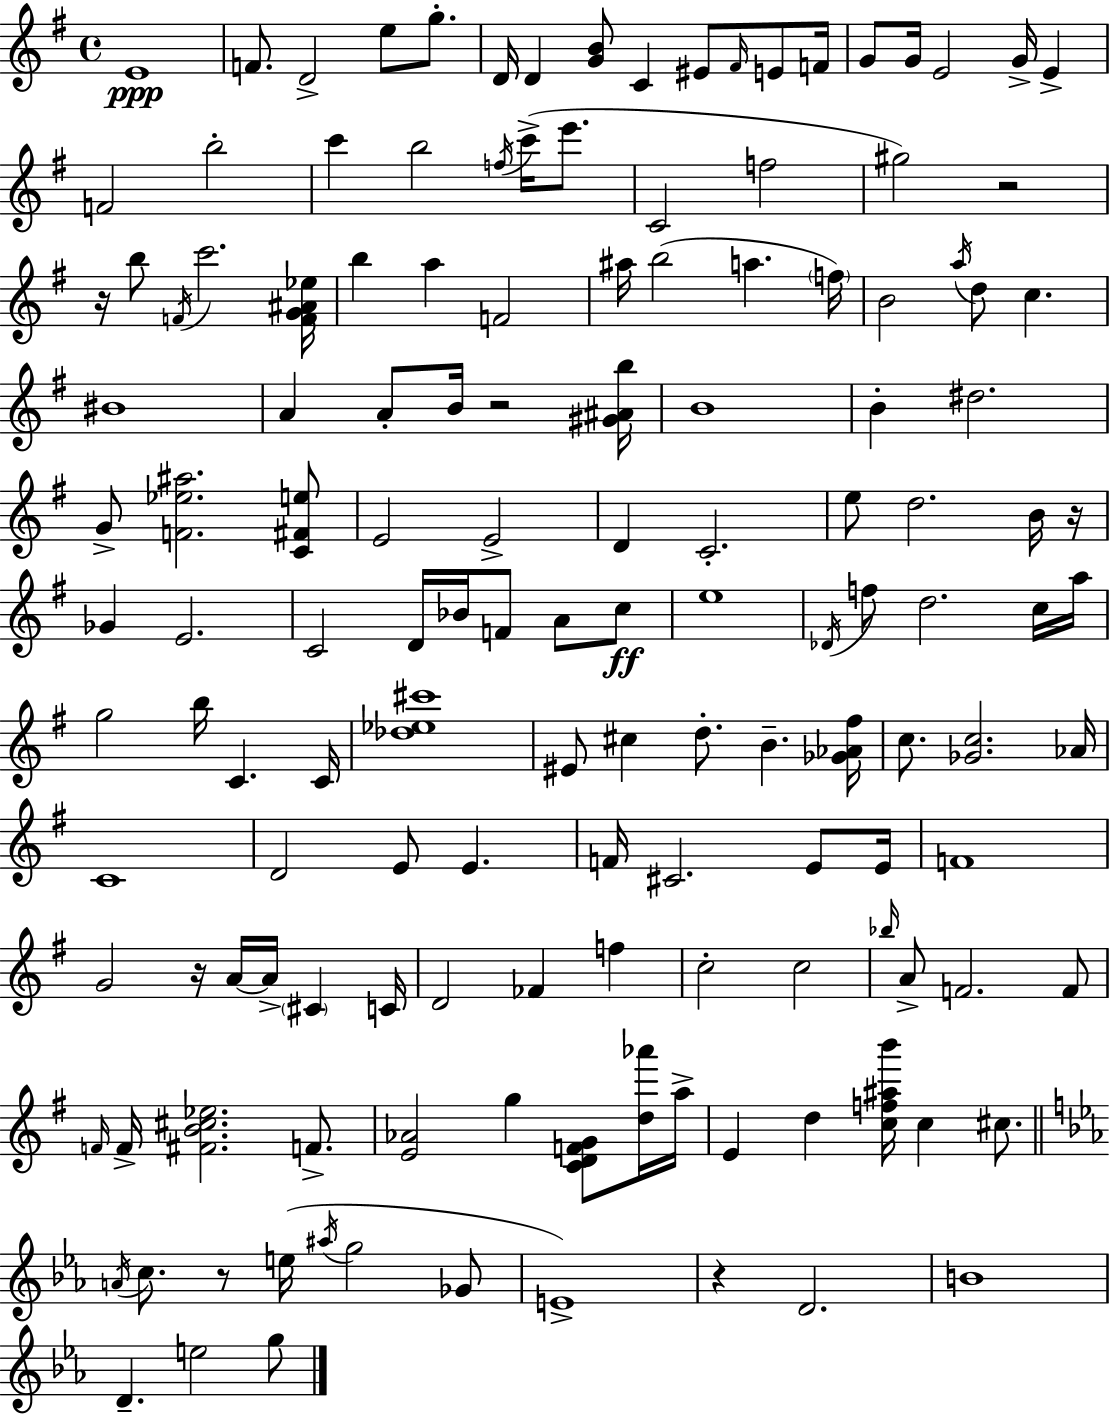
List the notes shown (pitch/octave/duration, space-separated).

E4/w F4/e. D4/h E5/e G5/e. D4/s D4/q [G4,B4]/e C4/q E#4/e {F#4/s} E4/e F4/s G4/e G4/s E4/h G4/s E4/q F4/h B5/h C6/q B5/h {F5/s} C6/s E6/e. C4/h F5/h G#5/h R/h R/s B5/e {F4/s} C6/h. [F4,G4,A#4,Eb5]/s B5/q A5/q F4/h A#5/s B5/h A5/q. F5/s B4/h {A5/s} D5/e C5/q. B#4/w A4/q A4/e B4/s R/h [G#4,A#4,B5]/s B4/w B4/q D#5/h. G4/e [F4,Eb5,A#5]/h. [C4,F#4,E5]/e E4/h E4/h D4/q C4/h. E5/e D5/h. B4/s R/s Gb4/q E4/h. C4/h D4/s Bb4/s F4/e A4/e C5/e E5/w {Db4/s} F5/e D5/h. C5/s A5/s G5/h B5/s C4/q. C4/s [Db5,Eb5,C#6]/w E#4/e C#5/q D5/e. B4/q. [Gb4,Ab4,F#5]/s C5/e. [Gb4,C5]/h. Ab4/s C4/w D4/h E4/e E4/q. F4/s C#4/h. E4/e E4/s F4/w G4/h R/s A4/s A4/s C#4/q C4/s D4/h Fb4/q F5/q C5/h C5/h {Bb5/s} A4/e F4/h. F4/e {F4/s} F4/s [F#4,B4,C#5,Eb5]/h. F4/e. [E4,Ab4]/h G5/q [C4,D4,F4,G4]/e [D5,Ab6]/s A5/s E4/q D5/q [C5,F5,A#5,B6]/s C5/q C#5/e. {A4/s} C5/e. R/e E5/s {A#5/s} G5/h Gb4/e E4/w R/q D4/h. B4/w D4/q. E5/h G5/e